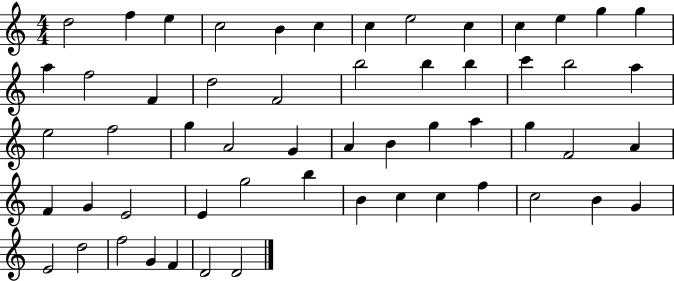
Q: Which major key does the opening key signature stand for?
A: C major